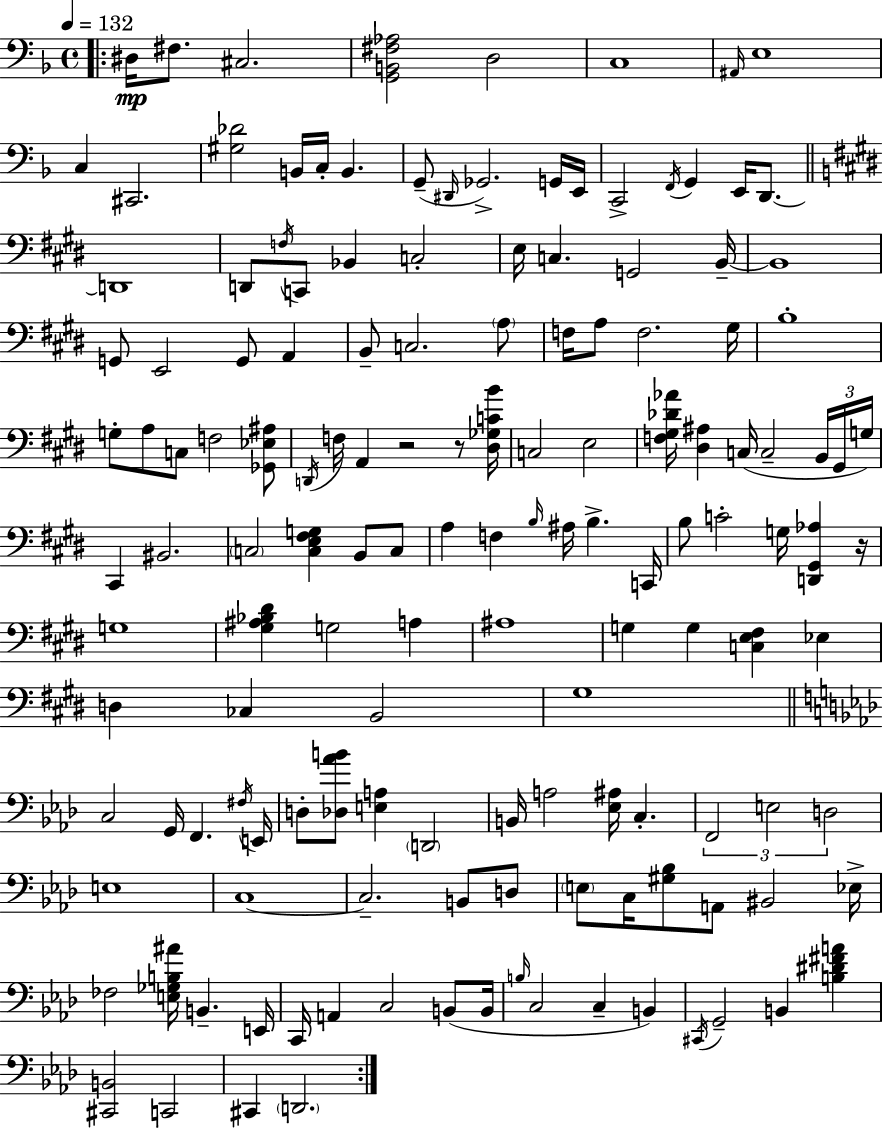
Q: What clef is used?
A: bass